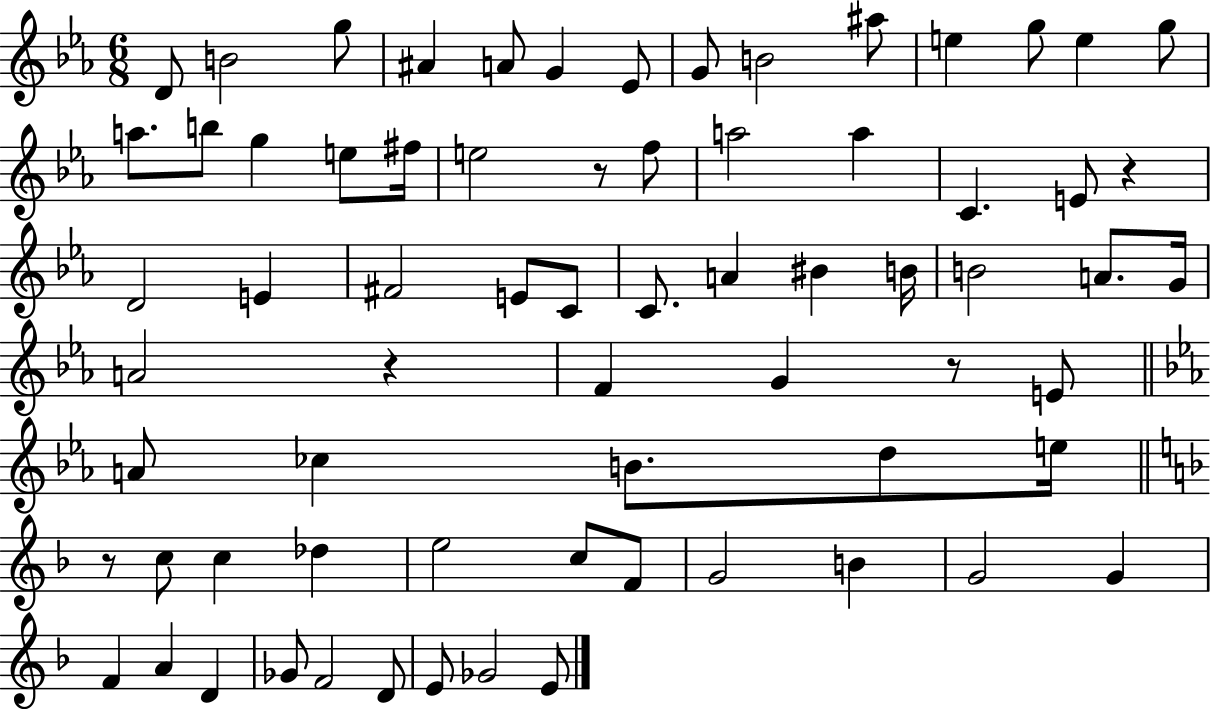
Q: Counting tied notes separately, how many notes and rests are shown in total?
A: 70